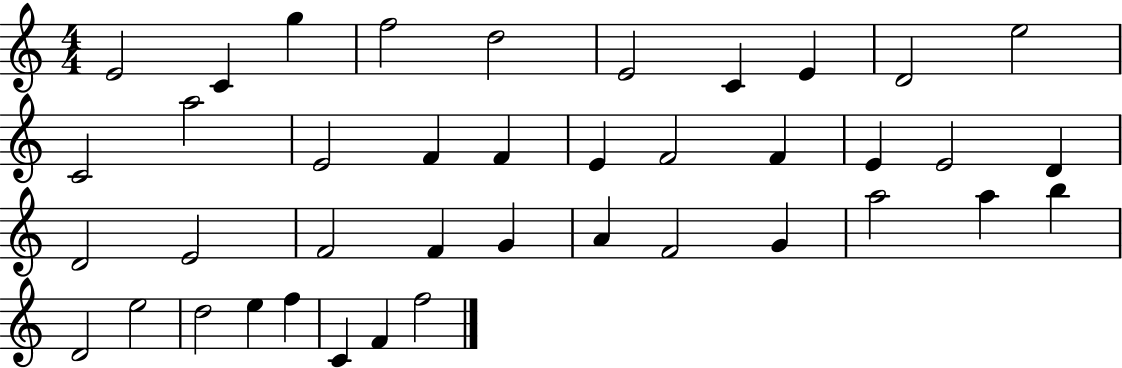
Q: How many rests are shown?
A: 0